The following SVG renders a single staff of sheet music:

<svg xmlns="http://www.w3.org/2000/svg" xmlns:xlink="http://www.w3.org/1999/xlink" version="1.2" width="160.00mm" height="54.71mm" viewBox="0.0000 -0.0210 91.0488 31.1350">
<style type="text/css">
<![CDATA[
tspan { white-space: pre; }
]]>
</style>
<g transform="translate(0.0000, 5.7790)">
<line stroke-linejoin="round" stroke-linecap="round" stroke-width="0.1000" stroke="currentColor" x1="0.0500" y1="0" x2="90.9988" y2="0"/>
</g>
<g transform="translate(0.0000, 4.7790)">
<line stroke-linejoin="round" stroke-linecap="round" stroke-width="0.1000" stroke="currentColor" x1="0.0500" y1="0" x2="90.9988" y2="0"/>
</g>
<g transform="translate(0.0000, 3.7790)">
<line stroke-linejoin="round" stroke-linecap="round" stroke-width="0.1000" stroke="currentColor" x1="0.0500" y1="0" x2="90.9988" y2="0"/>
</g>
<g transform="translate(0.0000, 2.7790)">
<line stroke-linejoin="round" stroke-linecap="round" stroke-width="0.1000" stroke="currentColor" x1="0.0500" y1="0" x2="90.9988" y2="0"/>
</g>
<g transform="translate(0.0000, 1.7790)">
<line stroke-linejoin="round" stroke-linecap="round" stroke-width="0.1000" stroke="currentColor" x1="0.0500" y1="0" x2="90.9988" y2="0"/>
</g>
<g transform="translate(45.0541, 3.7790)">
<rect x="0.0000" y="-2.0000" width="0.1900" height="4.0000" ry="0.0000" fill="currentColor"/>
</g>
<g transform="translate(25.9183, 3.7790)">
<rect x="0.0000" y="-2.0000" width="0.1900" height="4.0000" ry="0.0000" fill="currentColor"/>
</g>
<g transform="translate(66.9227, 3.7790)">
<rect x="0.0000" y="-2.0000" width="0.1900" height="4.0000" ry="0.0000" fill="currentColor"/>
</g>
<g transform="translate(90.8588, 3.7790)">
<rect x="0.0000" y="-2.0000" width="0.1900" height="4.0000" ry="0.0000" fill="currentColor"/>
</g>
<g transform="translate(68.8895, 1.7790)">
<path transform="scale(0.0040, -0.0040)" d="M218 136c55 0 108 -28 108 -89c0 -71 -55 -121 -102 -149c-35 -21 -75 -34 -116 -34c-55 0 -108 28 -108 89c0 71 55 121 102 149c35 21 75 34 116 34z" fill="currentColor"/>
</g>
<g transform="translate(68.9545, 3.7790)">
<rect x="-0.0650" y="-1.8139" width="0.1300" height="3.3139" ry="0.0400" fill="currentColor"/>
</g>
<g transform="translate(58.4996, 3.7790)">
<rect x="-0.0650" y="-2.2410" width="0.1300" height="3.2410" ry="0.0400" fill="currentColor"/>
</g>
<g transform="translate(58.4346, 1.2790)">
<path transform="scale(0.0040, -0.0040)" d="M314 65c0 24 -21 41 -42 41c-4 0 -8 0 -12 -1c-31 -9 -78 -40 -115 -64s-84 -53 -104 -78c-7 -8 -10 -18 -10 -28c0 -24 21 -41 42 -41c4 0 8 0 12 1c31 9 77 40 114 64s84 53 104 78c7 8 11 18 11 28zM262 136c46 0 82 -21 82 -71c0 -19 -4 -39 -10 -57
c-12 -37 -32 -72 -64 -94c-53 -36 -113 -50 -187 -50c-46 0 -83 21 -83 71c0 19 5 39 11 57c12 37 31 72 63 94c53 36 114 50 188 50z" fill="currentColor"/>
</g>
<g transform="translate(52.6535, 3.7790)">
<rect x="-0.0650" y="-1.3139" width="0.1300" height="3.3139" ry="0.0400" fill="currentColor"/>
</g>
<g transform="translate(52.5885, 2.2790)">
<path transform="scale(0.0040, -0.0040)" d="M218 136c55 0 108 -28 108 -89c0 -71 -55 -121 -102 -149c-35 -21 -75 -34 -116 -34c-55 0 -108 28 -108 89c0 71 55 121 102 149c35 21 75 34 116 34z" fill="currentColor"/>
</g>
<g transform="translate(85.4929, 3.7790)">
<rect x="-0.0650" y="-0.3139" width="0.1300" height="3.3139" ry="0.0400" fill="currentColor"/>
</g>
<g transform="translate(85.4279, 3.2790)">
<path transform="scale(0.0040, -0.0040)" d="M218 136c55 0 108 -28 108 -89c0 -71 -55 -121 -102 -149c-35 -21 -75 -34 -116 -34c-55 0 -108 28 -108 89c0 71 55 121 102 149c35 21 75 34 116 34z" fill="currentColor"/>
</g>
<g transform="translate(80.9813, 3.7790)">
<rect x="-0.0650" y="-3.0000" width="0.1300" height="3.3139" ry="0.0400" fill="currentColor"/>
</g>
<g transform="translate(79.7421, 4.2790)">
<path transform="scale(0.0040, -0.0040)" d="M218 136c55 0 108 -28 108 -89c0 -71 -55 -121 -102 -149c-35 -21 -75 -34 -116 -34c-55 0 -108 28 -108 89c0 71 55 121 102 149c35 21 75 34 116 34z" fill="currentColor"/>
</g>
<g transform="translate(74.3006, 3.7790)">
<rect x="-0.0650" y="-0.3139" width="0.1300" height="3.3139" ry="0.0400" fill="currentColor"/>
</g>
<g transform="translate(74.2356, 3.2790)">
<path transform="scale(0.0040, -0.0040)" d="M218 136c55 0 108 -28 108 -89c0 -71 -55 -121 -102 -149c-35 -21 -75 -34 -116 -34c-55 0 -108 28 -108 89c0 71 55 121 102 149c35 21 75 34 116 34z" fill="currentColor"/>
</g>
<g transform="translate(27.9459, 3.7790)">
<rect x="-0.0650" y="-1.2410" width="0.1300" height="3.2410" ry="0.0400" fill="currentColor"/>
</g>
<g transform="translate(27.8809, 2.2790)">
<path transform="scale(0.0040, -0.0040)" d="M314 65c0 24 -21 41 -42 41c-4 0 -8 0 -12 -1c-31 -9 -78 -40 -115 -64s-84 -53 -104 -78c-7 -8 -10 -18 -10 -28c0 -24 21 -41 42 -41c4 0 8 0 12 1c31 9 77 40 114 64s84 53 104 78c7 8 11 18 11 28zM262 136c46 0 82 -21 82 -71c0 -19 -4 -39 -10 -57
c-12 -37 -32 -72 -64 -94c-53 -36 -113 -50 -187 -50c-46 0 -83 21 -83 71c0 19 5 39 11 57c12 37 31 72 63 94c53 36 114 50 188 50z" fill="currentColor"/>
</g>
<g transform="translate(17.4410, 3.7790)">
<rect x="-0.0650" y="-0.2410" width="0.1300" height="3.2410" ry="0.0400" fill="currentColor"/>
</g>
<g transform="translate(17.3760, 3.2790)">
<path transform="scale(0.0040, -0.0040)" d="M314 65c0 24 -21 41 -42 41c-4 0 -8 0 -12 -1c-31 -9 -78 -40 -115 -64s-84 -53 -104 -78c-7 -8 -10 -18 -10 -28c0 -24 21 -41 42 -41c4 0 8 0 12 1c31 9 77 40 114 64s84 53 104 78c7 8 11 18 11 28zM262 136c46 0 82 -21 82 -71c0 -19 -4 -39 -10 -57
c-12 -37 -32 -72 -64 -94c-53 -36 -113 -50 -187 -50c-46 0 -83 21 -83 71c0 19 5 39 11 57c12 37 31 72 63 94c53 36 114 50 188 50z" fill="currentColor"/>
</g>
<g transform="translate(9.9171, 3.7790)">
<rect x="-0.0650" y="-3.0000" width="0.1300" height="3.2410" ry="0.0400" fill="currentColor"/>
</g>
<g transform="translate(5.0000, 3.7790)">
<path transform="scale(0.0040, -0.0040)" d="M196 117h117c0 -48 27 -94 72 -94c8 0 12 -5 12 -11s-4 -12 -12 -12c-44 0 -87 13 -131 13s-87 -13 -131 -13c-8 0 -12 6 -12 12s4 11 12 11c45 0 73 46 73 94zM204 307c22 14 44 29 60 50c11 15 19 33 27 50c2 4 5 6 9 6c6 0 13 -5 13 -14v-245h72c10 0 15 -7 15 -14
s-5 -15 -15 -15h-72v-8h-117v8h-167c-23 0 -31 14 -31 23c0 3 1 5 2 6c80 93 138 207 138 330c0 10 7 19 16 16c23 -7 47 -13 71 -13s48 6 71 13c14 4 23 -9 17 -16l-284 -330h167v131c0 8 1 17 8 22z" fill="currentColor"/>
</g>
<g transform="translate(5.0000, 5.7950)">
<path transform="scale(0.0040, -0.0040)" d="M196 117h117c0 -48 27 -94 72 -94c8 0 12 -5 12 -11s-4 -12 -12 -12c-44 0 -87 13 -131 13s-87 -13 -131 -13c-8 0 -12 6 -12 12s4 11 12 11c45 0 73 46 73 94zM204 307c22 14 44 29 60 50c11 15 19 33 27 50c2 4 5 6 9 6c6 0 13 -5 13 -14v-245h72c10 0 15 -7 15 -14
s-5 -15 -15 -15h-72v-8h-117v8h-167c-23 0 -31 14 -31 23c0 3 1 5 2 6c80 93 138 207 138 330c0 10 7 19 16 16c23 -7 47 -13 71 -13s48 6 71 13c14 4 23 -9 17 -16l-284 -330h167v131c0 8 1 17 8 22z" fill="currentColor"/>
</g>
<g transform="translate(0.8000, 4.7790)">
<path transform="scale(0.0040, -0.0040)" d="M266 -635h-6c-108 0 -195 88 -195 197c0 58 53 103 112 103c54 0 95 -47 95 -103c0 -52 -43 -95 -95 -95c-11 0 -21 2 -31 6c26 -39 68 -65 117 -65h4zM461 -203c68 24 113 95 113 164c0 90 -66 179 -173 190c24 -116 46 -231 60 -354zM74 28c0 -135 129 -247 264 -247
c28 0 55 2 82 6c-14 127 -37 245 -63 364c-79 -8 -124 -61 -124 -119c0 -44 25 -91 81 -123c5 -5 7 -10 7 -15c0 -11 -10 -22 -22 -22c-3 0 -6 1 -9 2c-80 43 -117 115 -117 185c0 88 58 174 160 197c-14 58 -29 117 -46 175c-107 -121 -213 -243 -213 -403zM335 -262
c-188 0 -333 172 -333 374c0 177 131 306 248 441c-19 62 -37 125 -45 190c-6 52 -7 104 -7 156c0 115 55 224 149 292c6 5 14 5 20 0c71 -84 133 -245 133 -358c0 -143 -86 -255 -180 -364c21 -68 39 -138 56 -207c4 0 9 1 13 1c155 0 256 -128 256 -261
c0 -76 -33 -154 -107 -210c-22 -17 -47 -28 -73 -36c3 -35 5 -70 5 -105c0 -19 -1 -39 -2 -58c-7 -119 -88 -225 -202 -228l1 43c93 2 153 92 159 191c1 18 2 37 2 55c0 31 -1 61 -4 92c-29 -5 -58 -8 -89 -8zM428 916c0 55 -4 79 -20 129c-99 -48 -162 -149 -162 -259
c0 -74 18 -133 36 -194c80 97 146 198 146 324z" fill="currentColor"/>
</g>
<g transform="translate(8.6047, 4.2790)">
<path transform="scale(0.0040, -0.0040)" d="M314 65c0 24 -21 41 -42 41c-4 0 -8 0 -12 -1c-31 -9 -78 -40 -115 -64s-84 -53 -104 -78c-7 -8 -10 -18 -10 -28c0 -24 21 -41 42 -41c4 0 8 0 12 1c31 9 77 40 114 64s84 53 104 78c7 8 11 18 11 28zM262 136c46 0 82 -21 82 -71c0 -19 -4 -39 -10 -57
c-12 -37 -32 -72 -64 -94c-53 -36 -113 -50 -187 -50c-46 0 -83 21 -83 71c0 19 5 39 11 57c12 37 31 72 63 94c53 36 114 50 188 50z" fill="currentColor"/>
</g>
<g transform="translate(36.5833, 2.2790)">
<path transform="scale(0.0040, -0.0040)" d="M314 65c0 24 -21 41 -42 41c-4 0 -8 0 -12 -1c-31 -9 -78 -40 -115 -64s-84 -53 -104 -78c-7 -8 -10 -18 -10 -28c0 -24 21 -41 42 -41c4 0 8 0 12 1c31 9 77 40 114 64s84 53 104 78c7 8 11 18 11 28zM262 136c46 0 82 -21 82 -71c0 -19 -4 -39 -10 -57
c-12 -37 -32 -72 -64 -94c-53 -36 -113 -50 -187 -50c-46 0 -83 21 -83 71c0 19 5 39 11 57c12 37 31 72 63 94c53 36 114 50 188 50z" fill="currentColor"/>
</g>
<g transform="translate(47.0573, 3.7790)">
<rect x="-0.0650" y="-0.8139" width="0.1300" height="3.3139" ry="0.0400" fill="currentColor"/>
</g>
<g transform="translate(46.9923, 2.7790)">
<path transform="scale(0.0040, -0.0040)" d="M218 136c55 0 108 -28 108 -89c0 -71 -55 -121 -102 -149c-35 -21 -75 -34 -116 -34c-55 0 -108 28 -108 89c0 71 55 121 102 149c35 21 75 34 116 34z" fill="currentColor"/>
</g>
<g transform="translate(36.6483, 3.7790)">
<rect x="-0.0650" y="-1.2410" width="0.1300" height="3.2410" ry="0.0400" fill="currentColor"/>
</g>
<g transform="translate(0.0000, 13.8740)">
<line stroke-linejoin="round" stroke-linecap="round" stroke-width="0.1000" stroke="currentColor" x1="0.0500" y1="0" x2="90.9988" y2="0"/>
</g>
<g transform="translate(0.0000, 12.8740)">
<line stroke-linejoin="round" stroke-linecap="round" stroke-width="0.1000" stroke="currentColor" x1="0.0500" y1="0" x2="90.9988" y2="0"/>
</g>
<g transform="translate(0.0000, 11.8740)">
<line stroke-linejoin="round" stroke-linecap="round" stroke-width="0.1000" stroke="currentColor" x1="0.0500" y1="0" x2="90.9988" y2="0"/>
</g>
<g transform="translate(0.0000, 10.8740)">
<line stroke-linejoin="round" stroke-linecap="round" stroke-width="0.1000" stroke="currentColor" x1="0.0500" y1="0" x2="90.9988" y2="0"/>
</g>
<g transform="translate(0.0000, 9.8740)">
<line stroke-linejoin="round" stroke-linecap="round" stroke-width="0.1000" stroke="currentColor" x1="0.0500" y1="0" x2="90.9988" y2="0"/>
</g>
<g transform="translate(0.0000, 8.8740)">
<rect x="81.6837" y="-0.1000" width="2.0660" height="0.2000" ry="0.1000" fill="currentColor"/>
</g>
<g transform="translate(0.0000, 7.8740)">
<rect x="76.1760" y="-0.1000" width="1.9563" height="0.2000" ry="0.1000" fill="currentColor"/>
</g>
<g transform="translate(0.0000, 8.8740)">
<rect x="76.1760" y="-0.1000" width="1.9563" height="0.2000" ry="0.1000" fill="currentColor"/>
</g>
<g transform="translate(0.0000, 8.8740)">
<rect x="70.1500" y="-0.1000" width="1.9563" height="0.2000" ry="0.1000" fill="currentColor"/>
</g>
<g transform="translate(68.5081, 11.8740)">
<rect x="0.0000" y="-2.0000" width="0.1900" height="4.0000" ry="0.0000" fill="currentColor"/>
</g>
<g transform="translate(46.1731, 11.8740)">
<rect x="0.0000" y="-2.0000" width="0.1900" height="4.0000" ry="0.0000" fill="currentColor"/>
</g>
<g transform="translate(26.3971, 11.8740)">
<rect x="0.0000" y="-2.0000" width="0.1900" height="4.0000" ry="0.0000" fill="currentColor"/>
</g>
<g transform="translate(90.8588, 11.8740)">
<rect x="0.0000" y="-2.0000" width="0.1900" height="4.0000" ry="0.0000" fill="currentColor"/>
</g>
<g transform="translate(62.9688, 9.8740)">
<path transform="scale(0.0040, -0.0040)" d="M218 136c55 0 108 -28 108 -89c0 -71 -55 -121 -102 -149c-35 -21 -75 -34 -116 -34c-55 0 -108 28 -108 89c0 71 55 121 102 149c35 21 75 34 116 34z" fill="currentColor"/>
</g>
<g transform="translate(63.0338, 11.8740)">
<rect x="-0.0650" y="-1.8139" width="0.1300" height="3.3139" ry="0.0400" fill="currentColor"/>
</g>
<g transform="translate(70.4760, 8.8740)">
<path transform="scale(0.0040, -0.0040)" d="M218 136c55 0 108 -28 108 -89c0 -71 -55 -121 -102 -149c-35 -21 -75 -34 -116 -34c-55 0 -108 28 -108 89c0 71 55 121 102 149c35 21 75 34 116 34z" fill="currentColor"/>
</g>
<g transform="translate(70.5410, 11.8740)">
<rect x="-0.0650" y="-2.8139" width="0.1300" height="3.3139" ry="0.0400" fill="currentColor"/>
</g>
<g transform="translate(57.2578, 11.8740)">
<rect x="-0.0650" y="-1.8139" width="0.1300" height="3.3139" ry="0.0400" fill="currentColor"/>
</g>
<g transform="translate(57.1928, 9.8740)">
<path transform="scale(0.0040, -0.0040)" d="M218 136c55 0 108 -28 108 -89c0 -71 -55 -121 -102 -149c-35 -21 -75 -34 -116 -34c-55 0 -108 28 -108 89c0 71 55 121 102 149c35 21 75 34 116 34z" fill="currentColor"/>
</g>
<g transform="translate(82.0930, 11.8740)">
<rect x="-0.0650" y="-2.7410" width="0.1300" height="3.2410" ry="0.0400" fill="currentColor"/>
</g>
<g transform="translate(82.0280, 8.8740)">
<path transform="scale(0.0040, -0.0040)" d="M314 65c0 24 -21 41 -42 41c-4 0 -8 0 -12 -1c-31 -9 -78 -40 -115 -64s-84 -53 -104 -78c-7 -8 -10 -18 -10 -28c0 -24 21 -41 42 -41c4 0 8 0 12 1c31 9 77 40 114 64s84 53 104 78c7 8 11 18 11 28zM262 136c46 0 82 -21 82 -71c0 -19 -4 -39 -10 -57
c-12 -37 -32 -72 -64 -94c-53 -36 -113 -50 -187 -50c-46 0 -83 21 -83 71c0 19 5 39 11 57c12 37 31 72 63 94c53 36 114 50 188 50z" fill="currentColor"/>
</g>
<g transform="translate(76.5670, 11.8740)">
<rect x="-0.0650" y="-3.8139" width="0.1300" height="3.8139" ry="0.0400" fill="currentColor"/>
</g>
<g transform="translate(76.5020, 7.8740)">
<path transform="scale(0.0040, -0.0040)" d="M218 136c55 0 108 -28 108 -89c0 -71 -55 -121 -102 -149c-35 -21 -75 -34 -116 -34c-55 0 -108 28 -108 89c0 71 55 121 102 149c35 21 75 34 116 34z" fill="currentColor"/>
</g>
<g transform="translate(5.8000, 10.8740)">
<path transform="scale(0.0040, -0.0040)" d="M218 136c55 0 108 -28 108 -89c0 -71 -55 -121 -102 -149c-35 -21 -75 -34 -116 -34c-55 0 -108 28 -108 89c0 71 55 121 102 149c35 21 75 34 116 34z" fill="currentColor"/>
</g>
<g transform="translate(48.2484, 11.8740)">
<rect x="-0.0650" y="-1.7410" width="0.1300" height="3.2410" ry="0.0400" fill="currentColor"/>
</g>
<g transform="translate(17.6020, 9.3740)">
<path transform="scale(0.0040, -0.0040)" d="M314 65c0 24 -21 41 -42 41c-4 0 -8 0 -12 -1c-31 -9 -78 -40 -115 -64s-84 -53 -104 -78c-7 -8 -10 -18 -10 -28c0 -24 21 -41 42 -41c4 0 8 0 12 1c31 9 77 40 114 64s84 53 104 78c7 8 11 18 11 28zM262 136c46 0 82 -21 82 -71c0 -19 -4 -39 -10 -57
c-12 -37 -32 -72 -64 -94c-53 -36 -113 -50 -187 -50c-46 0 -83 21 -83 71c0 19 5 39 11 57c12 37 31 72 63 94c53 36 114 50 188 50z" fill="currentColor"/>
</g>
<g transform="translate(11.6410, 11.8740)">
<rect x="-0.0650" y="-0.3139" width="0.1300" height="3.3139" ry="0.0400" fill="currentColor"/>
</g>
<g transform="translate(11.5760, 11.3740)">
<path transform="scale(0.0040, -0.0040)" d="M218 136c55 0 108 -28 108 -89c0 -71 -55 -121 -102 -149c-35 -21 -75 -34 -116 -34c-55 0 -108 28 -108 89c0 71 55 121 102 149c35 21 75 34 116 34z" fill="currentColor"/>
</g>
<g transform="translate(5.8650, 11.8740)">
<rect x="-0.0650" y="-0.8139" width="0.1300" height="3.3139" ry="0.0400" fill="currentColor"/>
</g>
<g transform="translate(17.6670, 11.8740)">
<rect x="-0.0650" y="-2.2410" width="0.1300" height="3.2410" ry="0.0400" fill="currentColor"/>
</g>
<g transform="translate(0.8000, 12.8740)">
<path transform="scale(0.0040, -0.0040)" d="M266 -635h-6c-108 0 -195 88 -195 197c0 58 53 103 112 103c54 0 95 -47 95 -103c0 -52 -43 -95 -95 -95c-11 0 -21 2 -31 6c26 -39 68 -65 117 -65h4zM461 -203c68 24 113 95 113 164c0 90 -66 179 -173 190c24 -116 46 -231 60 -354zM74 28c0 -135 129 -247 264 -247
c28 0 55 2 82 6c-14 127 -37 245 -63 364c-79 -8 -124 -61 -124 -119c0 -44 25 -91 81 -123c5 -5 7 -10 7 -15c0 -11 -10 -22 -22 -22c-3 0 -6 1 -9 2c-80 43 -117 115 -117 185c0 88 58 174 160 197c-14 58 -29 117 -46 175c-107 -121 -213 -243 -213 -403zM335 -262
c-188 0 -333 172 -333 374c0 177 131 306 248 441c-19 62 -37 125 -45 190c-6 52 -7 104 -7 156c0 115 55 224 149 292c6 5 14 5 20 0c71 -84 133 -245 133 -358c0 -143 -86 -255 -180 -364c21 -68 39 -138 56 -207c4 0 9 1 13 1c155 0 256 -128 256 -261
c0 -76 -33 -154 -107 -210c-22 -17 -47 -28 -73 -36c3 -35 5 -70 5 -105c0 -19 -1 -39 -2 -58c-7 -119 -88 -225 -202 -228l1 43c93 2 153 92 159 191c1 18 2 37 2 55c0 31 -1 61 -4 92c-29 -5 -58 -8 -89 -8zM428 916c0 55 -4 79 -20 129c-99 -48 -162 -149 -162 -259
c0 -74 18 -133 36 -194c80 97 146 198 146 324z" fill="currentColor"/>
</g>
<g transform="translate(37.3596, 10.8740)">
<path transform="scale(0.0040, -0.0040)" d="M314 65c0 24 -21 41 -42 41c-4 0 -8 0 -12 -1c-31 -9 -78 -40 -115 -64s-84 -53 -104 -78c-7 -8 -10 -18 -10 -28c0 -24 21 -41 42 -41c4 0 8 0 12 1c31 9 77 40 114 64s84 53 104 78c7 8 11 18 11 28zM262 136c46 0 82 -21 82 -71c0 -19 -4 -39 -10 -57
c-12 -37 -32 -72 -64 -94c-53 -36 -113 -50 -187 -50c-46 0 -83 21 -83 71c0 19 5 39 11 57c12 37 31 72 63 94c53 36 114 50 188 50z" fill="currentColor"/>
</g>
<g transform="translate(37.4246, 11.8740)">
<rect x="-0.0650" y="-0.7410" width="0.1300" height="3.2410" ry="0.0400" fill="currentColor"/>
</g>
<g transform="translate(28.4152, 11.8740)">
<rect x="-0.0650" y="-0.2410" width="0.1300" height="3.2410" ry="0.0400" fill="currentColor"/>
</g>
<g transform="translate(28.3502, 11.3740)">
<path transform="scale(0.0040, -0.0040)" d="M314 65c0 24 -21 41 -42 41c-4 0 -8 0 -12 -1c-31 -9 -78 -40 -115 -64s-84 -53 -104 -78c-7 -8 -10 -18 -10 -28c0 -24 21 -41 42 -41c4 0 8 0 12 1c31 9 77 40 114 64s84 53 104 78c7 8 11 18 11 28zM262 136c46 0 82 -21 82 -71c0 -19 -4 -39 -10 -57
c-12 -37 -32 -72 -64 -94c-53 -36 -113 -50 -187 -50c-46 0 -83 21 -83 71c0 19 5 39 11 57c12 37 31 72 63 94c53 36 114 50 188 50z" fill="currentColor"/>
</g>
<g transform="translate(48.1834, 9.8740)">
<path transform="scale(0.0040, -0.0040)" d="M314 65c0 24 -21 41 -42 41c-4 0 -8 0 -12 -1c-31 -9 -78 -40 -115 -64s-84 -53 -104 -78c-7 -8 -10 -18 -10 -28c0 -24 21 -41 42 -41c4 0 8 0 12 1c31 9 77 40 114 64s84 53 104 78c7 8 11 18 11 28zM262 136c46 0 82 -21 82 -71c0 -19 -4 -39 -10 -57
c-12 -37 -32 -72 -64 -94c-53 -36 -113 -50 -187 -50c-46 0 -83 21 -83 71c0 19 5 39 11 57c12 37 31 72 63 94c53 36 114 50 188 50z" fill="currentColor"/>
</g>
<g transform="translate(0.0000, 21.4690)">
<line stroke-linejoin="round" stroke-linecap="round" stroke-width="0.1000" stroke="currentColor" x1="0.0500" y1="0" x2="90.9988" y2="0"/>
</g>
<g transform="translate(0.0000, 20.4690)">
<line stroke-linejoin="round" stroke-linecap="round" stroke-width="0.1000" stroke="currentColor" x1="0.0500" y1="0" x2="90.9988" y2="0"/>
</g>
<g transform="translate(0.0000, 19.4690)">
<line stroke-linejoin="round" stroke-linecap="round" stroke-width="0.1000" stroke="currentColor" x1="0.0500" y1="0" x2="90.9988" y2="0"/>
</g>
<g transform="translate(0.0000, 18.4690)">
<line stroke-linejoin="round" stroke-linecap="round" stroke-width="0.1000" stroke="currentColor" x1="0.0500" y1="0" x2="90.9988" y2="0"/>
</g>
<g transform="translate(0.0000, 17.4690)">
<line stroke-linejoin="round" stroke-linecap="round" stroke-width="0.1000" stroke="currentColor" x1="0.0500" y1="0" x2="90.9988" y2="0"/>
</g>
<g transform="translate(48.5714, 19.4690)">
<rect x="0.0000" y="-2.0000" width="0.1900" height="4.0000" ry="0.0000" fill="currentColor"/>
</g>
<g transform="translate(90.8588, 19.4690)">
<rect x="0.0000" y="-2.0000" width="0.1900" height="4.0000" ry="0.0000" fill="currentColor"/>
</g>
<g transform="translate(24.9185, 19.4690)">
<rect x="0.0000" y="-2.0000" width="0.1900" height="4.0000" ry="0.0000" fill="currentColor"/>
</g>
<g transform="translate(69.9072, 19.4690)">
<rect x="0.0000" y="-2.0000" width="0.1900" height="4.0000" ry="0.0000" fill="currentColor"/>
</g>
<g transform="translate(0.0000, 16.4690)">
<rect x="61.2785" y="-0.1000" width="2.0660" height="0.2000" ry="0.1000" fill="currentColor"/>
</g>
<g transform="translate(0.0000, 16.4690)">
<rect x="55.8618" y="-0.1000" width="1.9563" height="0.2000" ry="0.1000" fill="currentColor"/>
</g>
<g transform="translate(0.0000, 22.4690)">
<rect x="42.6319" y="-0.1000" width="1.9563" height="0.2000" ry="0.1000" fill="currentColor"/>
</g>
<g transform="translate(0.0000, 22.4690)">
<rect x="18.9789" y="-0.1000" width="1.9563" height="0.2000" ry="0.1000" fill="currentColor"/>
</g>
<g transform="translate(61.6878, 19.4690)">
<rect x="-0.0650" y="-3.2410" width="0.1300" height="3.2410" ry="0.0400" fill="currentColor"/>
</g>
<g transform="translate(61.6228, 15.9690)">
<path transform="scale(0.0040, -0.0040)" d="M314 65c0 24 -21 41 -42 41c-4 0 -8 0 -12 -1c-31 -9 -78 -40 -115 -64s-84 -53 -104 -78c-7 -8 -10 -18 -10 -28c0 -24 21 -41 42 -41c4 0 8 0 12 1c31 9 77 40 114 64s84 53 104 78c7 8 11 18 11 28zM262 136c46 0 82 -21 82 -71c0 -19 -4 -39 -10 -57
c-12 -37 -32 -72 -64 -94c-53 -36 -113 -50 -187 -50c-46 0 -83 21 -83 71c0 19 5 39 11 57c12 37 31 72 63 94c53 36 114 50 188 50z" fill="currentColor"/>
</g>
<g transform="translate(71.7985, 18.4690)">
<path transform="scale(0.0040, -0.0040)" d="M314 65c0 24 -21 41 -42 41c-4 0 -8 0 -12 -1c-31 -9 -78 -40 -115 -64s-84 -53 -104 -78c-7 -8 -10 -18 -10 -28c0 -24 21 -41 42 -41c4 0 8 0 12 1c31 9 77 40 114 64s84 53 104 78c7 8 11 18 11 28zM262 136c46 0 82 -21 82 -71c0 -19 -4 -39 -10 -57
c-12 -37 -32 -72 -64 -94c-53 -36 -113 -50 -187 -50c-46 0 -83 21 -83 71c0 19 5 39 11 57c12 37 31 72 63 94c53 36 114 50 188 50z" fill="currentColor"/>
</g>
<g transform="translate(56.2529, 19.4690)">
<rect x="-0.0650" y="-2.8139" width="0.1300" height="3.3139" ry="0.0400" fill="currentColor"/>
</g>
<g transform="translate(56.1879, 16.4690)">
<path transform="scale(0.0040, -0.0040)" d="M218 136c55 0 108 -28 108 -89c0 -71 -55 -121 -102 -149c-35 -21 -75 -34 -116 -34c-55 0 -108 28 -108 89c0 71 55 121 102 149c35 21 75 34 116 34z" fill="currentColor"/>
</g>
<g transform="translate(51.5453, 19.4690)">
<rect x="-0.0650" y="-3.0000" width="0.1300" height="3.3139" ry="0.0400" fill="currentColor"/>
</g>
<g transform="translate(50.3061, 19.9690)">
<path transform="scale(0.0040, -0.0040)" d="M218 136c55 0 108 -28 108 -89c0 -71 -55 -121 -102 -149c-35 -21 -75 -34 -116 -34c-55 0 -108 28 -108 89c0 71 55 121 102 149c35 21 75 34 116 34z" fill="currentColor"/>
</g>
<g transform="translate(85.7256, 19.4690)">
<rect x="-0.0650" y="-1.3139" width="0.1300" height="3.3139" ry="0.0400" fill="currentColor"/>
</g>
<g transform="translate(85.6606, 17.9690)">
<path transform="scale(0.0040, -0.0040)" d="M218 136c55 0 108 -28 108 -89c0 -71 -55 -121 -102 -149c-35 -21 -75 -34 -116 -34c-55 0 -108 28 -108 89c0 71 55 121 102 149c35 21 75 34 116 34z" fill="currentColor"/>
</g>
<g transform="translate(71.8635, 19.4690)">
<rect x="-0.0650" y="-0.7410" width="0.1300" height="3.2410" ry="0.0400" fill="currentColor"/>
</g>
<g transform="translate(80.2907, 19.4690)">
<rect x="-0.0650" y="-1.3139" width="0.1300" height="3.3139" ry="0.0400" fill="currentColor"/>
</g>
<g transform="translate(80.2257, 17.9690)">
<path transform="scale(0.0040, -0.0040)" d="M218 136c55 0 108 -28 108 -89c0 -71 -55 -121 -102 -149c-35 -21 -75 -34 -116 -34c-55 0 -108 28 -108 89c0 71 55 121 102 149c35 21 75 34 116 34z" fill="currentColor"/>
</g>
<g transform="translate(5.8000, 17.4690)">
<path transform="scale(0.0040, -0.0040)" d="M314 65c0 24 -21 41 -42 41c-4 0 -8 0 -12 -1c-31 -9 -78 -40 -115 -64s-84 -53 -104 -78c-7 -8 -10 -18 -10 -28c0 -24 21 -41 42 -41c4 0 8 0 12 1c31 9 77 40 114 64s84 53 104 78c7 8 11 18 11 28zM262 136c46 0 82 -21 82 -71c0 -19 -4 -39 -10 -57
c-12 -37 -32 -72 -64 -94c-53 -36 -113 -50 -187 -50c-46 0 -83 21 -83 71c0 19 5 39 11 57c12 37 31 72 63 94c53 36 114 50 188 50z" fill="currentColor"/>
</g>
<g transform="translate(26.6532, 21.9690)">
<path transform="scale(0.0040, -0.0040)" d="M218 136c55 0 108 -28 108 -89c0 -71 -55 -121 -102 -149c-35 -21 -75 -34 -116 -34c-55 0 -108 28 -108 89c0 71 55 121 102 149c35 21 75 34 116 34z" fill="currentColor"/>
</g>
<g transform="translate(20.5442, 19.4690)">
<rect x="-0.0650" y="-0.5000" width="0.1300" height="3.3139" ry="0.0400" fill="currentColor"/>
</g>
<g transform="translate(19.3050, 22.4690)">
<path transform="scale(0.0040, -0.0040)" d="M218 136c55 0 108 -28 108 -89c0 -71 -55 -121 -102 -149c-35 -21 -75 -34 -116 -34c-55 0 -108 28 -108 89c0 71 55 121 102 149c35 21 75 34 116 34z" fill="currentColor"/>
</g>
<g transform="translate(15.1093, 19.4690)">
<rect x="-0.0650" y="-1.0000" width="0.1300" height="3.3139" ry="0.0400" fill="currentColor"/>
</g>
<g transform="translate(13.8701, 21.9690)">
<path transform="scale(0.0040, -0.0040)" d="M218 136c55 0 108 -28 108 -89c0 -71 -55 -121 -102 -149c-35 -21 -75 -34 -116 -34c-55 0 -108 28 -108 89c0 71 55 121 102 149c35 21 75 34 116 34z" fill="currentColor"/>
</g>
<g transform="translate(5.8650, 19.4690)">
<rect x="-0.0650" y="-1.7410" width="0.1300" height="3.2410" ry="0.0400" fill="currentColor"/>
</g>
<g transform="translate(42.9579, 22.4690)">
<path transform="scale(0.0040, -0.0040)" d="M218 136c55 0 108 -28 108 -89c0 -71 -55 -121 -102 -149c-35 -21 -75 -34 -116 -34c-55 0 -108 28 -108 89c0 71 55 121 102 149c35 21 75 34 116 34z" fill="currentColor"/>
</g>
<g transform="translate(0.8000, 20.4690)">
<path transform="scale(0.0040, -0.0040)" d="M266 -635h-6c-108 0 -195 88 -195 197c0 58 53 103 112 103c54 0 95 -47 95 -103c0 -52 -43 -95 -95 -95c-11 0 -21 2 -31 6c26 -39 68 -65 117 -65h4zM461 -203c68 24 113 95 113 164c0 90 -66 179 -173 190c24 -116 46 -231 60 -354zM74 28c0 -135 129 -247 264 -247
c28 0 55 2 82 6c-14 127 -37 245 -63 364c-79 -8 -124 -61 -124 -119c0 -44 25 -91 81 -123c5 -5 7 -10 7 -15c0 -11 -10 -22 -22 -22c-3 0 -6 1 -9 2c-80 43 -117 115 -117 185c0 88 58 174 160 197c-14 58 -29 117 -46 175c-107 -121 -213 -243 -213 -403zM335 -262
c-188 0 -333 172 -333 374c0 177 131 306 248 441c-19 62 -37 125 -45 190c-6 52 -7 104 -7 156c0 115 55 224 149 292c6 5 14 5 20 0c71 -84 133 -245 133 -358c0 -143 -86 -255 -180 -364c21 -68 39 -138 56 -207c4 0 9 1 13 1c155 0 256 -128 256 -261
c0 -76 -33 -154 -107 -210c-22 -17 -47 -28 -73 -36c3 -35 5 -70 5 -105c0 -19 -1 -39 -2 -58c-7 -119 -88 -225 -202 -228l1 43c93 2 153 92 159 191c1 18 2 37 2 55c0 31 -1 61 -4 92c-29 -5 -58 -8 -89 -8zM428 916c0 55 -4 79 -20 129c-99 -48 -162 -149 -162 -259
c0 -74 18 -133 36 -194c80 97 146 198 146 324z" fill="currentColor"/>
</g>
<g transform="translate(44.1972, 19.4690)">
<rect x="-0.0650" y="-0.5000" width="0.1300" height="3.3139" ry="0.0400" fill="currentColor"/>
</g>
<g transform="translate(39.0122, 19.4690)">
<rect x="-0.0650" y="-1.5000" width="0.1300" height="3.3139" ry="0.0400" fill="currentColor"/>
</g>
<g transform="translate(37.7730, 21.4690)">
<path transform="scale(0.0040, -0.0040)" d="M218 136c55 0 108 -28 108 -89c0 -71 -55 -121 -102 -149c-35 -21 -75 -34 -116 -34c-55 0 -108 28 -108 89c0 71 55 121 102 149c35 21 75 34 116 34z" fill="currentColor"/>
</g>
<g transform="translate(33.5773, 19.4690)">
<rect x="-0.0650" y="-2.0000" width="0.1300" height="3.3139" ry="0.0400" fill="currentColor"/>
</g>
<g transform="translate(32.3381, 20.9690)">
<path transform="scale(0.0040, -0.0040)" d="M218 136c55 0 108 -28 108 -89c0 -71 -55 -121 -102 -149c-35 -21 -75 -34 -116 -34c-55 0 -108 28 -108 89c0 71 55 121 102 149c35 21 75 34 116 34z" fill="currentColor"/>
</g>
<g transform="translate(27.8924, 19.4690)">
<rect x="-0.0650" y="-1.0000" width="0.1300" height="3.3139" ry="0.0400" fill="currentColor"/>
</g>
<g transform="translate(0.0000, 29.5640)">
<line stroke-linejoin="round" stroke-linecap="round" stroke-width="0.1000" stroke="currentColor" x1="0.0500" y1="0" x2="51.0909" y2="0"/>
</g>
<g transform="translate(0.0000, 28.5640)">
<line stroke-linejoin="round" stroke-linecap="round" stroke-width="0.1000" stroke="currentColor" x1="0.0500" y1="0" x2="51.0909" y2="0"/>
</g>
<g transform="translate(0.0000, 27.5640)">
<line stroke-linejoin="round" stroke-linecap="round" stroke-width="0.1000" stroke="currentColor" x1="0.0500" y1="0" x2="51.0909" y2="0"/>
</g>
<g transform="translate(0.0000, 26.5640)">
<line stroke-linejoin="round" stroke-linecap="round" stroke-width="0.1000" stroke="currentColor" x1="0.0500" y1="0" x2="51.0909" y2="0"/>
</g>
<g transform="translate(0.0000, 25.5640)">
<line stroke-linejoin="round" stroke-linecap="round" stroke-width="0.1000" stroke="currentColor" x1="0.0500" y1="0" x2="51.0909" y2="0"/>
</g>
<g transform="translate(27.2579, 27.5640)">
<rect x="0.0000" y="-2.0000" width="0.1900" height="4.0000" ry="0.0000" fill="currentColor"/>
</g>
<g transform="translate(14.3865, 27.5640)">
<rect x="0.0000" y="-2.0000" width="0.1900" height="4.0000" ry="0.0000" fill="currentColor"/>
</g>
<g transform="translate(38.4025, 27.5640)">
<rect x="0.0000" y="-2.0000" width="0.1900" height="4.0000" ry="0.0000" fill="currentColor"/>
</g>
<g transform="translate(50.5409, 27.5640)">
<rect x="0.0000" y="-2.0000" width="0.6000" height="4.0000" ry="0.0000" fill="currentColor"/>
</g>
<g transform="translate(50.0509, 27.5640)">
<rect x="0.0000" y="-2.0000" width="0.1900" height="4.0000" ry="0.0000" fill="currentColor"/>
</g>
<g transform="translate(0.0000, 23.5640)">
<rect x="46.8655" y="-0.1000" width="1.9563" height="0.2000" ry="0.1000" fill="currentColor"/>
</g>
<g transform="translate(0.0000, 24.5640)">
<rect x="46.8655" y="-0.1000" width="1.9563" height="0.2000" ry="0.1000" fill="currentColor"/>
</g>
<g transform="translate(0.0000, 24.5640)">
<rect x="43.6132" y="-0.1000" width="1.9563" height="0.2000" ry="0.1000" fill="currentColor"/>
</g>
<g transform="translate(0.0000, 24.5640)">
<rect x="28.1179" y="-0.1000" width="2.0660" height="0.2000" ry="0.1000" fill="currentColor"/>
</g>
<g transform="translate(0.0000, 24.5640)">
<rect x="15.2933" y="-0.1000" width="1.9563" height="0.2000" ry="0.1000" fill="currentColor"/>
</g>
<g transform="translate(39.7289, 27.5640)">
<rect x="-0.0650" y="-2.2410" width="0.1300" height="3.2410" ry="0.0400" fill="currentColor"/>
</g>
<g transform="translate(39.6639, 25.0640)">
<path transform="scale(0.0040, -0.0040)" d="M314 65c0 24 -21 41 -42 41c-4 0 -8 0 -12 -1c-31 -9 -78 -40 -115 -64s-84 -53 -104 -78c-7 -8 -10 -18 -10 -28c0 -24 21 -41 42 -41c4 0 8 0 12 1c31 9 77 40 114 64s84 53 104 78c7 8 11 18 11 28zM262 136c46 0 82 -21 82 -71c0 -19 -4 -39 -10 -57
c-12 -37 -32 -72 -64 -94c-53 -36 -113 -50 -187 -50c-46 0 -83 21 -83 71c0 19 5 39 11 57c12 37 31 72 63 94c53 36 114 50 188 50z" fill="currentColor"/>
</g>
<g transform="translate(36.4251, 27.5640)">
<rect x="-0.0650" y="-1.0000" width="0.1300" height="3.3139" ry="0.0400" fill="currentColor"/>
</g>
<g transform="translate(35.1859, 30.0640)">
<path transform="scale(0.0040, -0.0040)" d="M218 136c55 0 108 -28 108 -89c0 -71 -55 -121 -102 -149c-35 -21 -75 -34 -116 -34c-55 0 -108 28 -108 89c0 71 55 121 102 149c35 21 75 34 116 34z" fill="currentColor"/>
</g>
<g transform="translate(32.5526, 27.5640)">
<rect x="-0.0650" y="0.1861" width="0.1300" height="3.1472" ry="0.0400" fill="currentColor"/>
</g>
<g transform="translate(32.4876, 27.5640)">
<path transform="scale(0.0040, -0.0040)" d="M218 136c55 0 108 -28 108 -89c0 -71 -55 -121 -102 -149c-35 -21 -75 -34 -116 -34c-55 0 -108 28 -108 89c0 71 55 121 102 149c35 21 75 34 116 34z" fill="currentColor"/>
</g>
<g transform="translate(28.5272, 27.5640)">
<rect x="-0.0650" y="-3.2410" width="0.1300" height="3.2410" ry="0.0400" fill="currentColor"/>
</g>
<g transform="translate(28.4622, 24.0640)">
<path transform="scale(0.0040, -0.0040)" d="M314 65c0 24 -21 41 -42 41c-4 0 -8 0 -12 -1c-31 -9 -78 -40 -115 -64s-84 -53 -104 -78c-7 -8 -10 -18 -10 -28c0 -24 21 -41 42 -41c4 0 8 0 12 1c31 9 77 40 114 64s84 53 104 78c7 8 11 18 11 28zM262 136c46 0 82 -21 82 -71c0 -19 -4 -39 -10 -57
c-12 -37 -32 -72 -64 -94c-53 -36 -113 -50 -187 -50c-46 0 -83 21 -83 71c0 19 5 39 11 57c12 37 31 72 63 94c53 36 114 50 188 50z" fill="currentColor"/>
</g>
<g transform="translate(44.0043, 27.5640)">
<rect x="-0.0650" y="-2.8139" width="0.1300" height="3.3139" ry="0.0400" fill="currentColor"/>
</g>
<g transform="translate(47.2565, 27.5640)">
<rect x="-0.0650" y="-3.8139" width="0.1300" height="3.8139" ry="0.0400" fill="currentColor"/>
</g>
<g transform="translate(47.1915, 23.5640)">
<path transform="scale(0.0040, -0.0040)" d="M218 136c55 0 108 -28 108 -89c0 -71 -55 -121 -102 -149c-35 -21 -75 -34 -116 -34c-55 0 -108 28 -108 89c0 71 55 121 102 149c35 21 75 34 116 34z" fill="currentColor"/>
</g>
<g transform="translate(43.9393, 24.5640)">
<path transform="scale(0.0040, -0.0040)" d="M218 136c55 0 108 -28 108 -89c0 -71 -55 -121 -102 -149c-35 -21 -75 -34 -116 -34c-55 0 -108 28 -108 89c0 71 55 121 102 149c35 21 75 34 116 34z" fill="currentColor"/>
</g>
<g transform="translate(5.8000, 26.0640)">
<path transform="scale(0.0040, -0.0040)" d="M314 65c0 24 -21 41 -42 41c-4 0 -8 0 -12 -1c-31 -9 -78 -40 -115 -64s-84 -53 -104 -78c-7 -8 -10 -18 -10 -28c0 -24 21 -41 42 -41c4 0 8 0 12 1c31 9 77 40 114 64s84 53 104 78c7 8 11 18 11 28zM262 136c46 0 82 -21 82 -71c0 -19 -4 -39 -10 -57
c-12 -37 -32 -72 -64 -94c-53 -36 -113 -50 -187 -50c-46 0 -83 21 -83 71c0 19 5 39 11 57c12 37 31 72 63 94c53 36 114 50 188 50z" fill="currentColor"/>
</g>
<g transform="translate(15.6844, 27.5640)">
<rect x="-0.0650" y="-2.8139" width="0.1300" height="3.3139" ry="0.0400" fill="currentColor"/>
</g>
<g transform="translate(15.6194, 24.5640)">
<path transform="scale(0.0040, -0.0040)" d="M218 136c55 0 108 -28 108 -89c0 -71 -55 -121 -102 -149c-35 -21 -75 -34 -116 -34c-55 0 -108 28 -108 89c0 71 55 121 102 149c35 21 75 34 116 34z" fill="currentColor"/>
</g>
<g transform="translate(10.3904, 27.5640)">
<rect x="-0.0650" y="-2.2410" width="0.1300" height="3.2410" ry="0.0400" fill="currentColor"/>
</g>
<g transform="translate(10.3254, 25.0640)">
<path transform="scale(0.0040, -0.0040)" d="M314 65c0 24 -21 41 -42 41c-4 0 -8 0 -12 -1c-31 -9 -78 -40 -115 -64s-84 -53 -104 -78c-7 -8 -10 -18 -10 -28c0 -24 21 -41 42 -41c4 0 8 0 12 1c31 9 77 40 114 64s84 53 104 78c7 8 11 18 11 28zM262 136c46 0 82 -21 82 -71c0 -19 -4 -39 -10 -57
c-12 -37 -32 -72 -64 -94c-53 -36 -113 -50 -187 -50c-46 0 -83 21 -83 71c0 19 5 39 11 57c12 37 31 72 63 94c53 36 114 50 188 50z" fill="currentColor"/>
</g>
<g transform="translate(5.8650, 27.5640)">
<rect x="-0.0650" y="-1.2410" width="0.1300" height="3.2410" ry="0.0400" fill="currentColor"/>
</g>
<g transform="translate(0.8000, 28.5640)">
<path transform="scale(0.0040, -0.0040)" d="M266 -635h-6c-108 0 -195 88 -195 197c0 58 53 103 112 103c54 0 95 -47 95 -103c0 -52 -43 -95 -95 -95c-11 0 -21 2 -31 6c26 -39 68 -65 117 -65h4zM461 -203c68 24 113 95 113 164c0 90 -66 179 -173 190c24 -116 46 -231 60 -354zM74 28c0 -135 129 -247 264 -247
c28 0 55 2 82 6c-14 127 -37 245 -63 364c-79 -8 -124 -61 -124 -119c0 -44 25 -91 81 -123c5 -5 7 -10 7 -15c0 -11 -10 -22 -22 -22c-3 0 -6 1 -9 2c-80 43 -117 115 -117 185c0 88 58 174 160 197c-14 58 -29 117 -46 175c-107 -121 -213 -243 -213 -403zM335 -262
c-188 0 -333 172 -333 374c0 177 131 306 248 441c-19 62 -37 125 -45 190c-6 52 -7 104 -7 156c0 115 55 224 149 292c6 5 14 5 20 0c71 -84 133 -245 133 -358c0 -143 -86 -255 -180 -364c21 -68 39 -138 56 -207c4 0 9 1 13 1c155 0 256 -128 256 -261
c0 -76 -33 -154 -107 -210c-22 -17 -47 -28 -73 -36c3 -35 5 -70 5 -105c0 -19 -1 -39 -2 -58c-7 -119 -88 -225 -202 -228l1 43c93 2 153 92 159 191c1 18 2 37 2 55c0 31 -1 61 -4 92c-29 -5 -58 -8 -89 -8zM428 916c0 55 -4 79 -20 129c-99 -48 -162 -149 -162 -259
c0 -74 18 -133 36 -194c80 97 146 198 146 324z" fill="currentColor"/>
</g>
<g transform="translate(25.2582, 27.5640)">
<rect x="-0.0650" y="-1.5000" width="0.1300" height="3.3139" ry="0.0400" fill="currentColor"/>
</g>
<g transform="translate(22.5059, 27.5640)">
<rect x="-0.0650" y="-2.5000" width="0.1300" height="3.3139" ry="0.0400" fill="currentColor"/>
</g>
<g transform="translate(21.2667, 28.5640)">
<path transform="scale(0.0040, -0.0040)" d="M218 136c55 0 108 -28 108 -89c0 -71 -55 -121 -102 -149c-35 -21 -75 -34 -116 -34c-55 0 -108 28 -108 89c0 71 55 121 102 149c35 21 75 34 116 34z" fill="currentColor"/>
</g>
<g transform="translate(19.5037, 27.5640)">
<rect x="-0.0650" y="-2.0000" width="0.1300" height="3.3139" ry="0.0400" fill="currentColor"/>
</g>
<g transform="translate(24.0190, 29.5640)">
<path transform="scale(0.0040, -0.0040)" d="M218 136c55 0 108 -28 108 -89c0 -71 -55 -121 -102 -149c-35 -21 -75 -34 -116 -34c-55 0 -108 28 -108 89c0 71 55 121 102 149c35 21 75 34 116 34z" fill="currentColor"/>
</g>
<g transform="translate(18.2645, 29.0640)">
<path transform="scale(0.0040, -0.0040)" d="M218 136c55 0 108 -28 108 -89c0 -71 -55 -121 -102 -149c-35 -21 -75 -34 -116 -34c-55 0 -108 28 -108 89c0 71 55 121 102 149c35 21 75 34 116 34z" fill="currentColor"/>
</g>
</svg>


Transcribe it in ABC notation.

X:1
T:
M:4/4
L:1/8
K:C
A4 c4 | e4 e4 | d2 e2 g4 | f2 c2 A2 c2 |
d2 c2 g4 | c4 d4 | f4 f2 f2 | a2 c'2 a4 |
f4 D2 C2 | D2 F2 E2 C2 | A2 a2 b4 | d4 e2 e2 |
e4 g4 | a2 F2 G2 E2 | b4 B2 D2 | g4 a2 c'2 |]